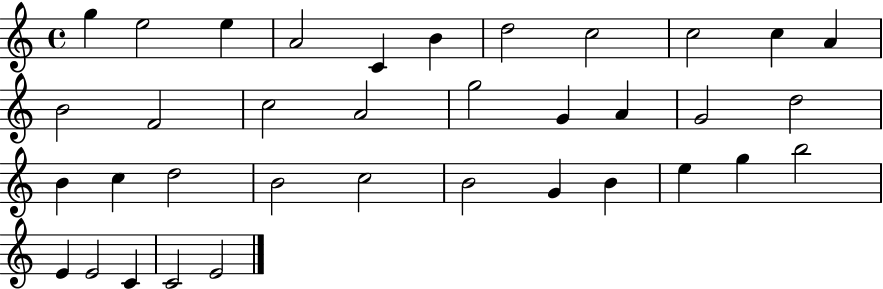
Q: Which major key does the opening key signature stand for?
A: C major